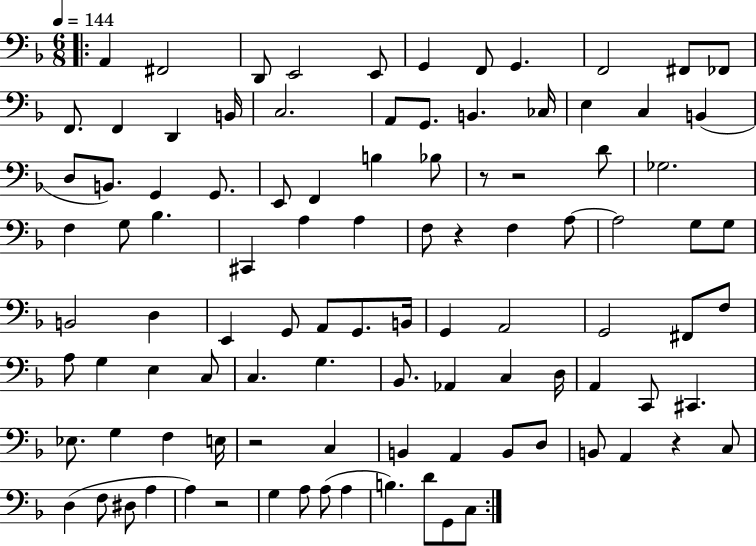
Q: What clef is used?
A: bass